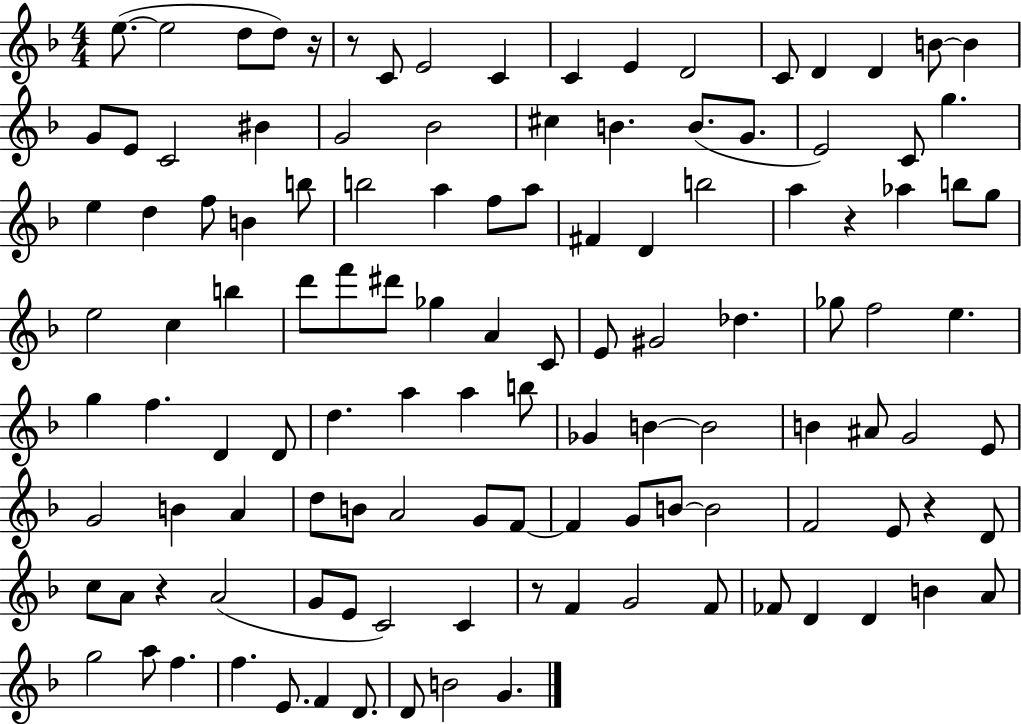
{
  \clef treble
  \numericTimeSignature
  \time 4/4
  \key f \major
  e''8.~( e''2 d''8 d''8) r16 | r8 c'8 e'2 c'4 | c'4 e'4 d'2 | c'8 d'4 d'4 b'8~ b'4 | \break g'8 e'8 c'2 bis'4 | g'2 bes'2 | cis''4 b'4. b'8.( g'8. | e'2) c'8 g''4. | \break e''4 d''4 f''8 b'4 b''8 | b''2 a''4 f''8 a''8 | fis'4 d'4 b''2 | a''4 r4 aes''4 b''8 g''8 | \break e''2 c''4 b''4 | d'''8 f'''8 dis'''8 ges''4 a'4 c'8 | e'8 gis'2 des''4. | ges''8 f''2 e''4. | \break g''4 f''4. d'4 d'8 | d''4. a''4 a''4 b''8 | ges'4 b'4~ b'2 | b'4 ais'8 g'2 e'8 | \break g'2 b'4 a'4 | d''8 b'8 a'2 g'8 f'8~ | f'4 g'8 b'8~ b'2 | f'2 e'8 r4 d'8 | \break c''8 a'8 r4 a'2( | g'8 e'8 c'2) c'4 | r8 f'4 g'2 f'8 | fes'8 d'4 d'4 b'4 a'8 | \break g''2 a''8 f''4. | f''4. e'8. f'4 d'8. | d'8 b'2 g'4. | \bar "|."
}